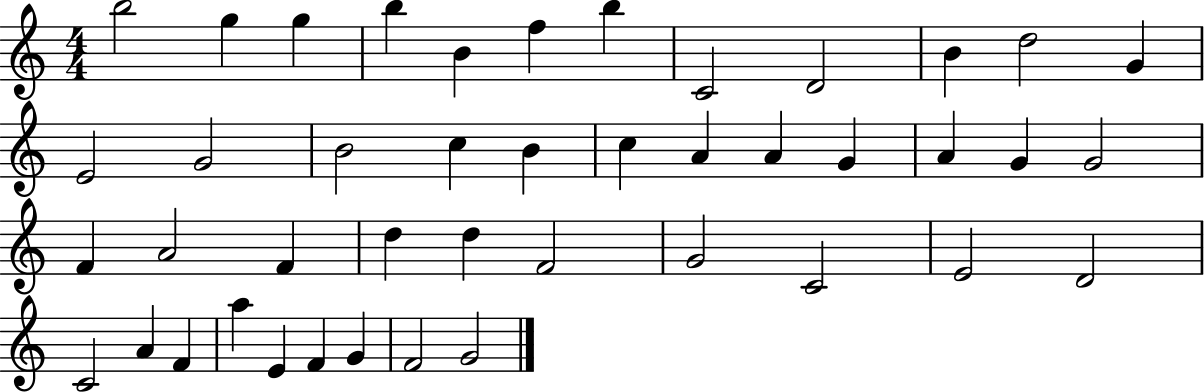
B5/h G5/q G5/q B5/q B4/q F5/q B5/q C4/h D4/h B4/q D5/h G4/q E4/h G4/h B4/h C5/q B4/q C5/q A4/q A4/q G4/q A4/q G4/q G4/h F4/q A4/h F4/q D5/q D5/q F4/h G4/h C4/h E4/h D4/h C4/h A4/q F4/q A5/q E4/q F4/q G4/q F4/h G4/h